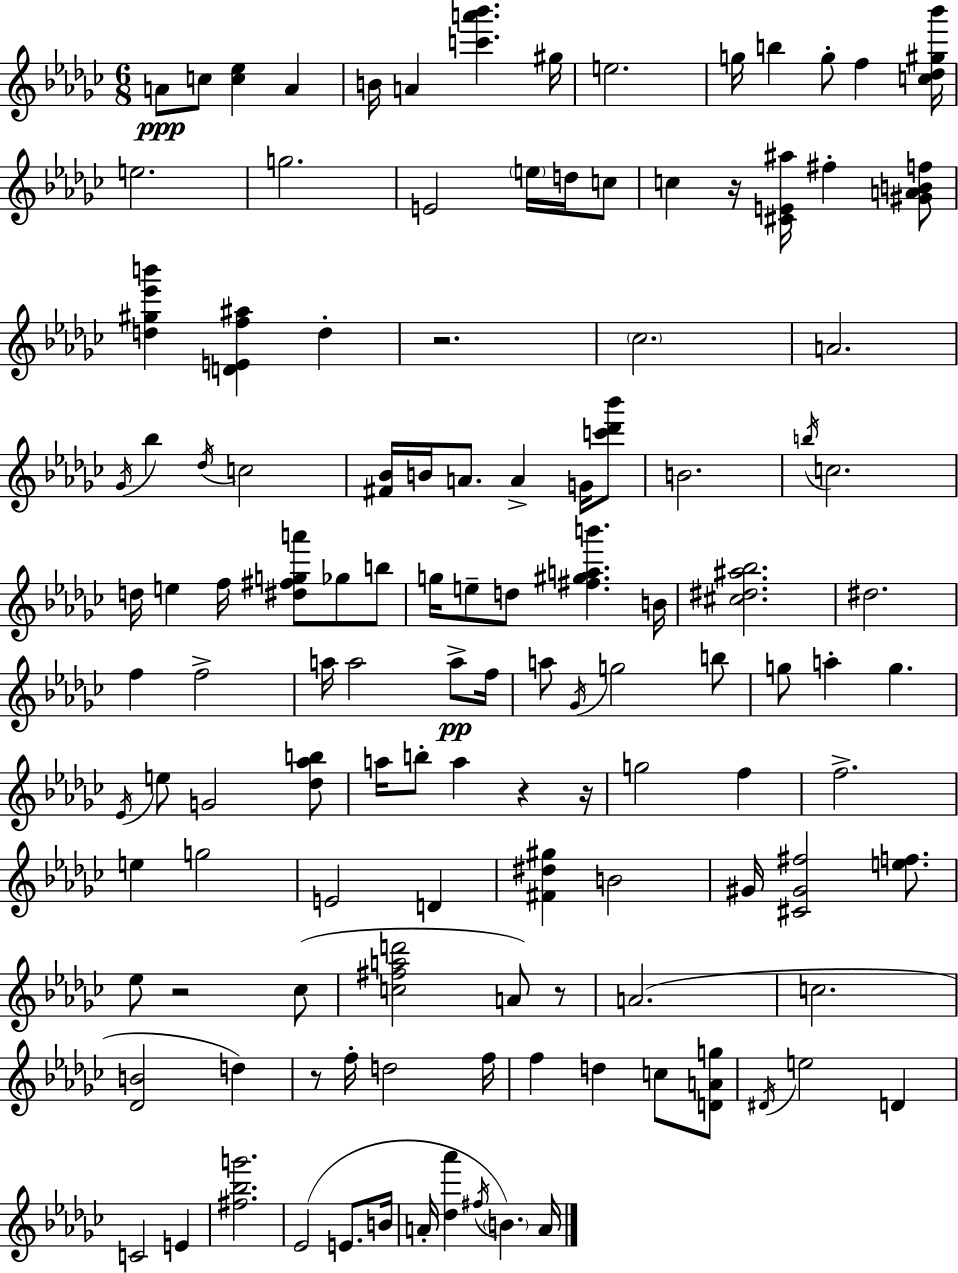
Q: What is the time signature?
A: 6/8